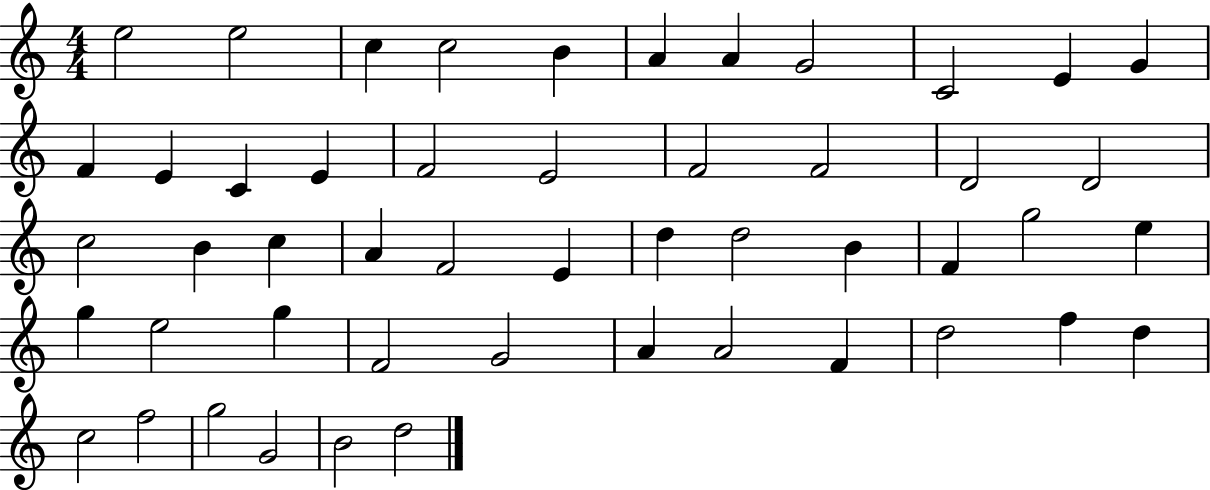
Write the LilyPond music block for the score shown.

{
  \clef treble
  \numericTimeSignature
  \time 4/4
  \key c \major
  e''2 e''2 | c''4 c''2 b'4 | a'4 a'4 g'2 | c'2 e'4 g'4 | \break f'4 e'4 c'4 e'4 | f'2 e'2 | f'2 f'2 | d'2 d'2 | \break c''2 b'4 c''4 | a'4 f'2 e'4 | d''4 d''2 b'4 | f'4 g''2 e''4 | \break g''4 e''2 g''4 | f'2 g'2 | a'4 a'2 f'4 | d''2 f''4 d''4 | \break c''2 f''2 | g''2 g'2 | b'2 d''2 | \bar "|."
}